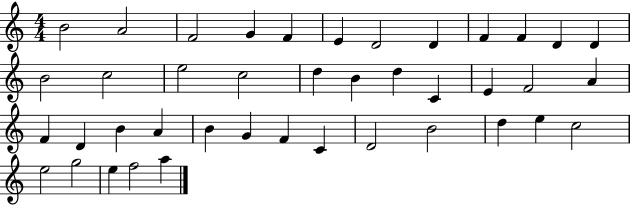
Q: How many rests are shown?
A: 0